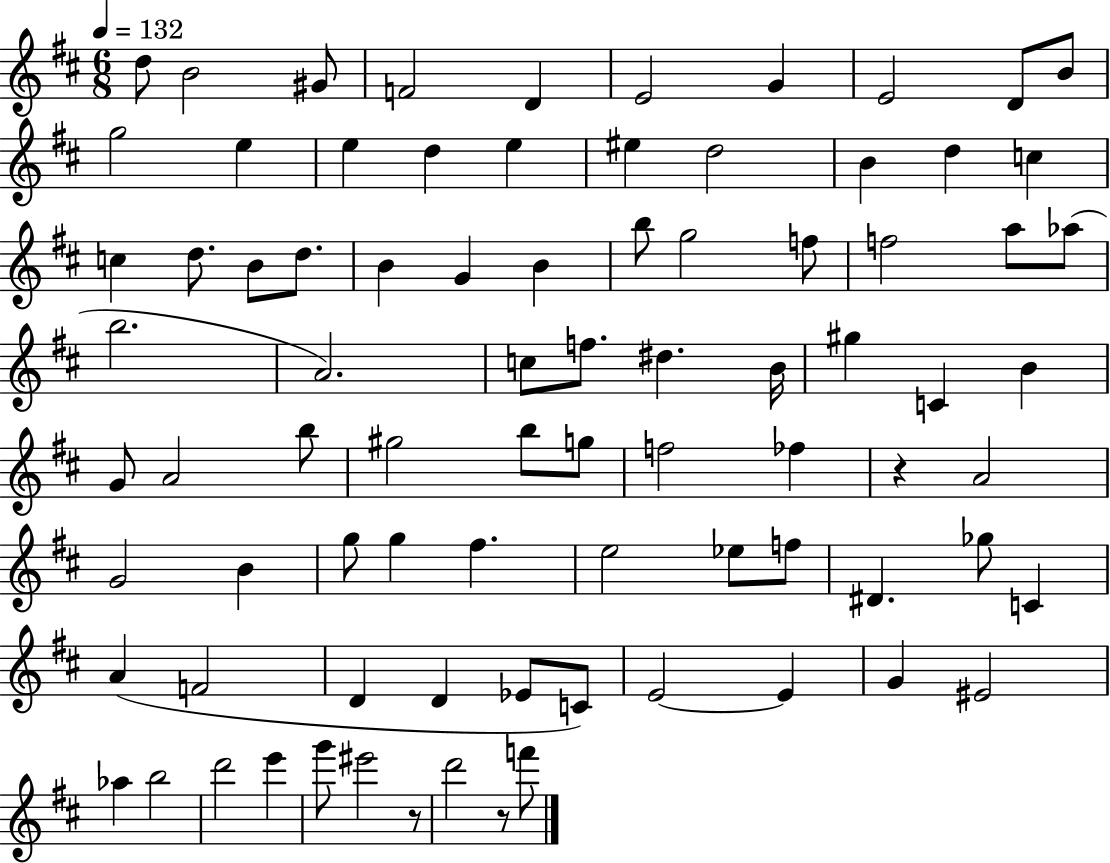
X:1
T:
M:6/8
L:1/8
Q:1/4=132
K:D
d B4 ^G | =F4 D2 | E4 G2 | E4 D B |
g4 e2 | e2 d2 e2 | ^e2 d4 | B2 d2 =c2 |
=c2 d3/2 B d3/2 | B2 G2 B2 | b g4 =f | =f4 a (_a |
b6 | A6) | =c =f3/2 ^d3 B/2 | ^g2 =C2 B2 |
G A4 b | ^g4 b =g | =f4 _f2 | z2 A4 |
G4 B2 | g g2 f3 | e4 _e =f | ^D3 _g =C2 |
(A2 =F4 | D2 D2 _E =C) | E4- E2 | G2 ^E4 |
_a2 b4 | d'4 e'2 | g' ^e'4 z | d'4 z =f' |]